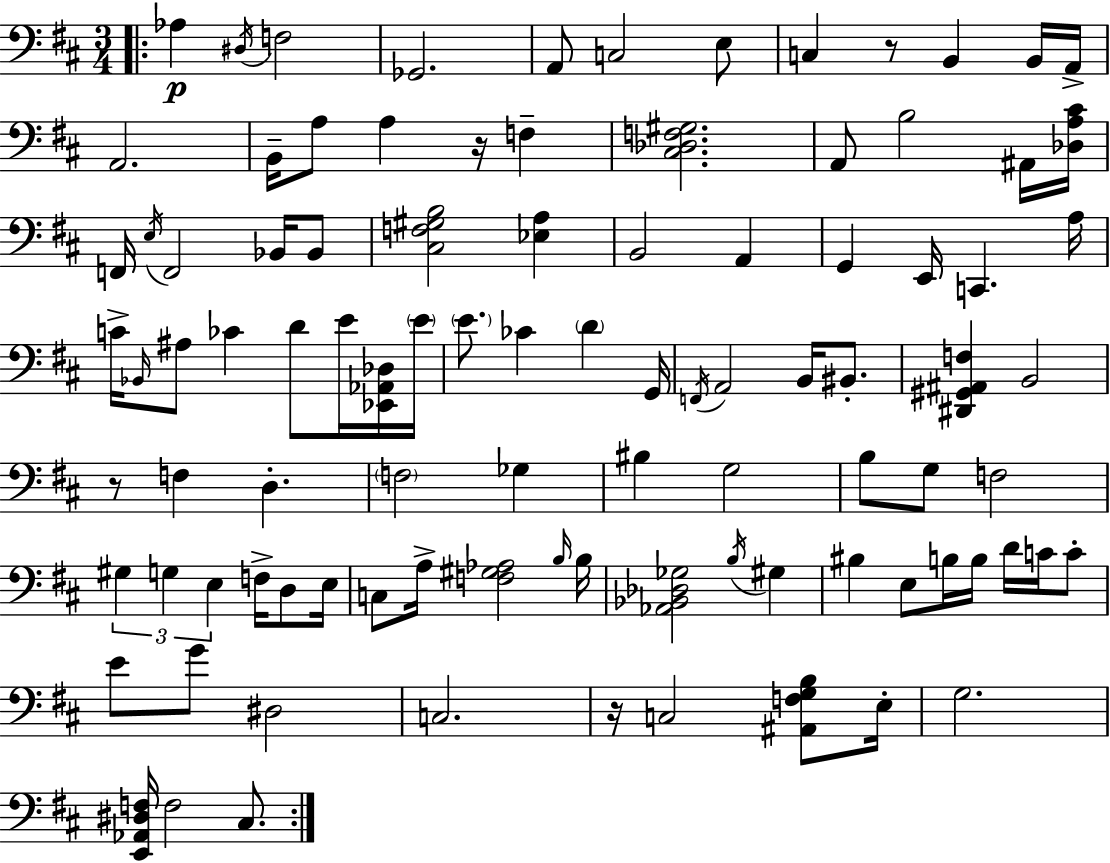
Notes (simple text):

Ab3/q {D#3/s} F3/h Gb2/h. A2/e C3/h E3/e C3/q R/e B2/q B2/s A2/s A2/h. B2/s A3/e A3/q R/s F3/q [C#3,Db3,F3,G#3]/h. A2/e B3/h A#2/s [Db3,A3,C#4]/s F2/s {E3/s} F2/h Bb2/s Bb2/e [C#3,F3,G#3,B3]/h [Eb3,A3]/q B2/h A2/q G2/q E2/s C2/q. A3/s C4/s {Bb2/s} A#3/e Cb4/q D4/e E4/s [Eb2,Ab2,Db3]/s E4/s E4/e. Cb4/q D4/q G2/s {F2/s} A2/h B2/s B#2/e. [D#2,G#2,A#2,F3]/q B2/h R/e F3/q D3/q. F3/h Gb3/q B#3/q G3/h B3/e G3/e F3/h 3(G#3/q G3/q E3/q) F3/s D3/e E3/s C3/e A3/s [F3,G#3,Ab3]/h {B3/s} B3/s [Ab2,Bb2,Db3,Gb3]/h {B3/s} G#3/q B#3/q E3/e B3/s B3/s D4/s C4/s C4/e E4/e G4/e D#3/h C3/h. R/s C3/h [A#2,F3,G3,B3]/e E3/s G3/h. [E2,Ab2,D#3,F3]/s F3/h C#3/e.